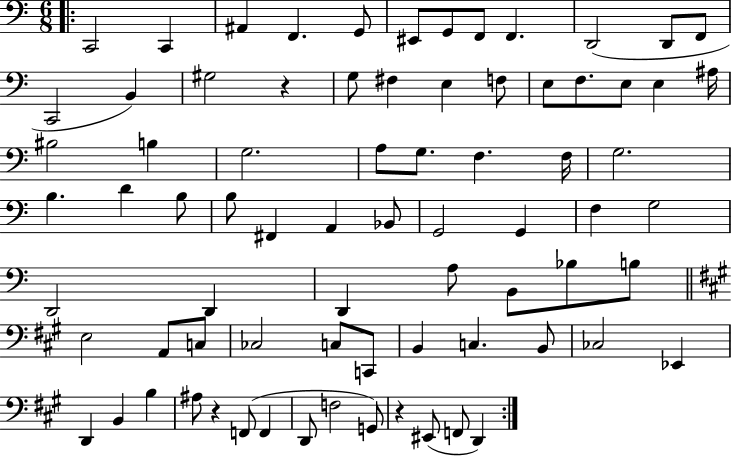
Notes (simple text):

C2/h C2/q A#2/q F2/q. G2/e E#2/e G2/e F2/e F2/q. D2/h D2/e F2/e C2/h B2/q G#3/h R/q G3/e F#3/q E3/q F3/e E3/e F3/e. E3/e E3/q A#3/s B#3/h B3/q G3/h. A3/e G3/e. F3/q. F3/s G3/h. B3/q. D4/q B3/e B3/e F#2/q A2/q Bb2/e G2/h G2/q F3/q G3/h D2/h D2/q D2/q A3/e B2/e Bb3/e B3/e E3/h A2/e C3/e Cb3/h C3/e C2/e B2/q C3/q. B2/e Cb3/h Eb2/q D2/q B2/q B3/q A#3/e R/q F2/e F2/q D2/e F3/h G2/e R/q E#2/e F2/e D2/q